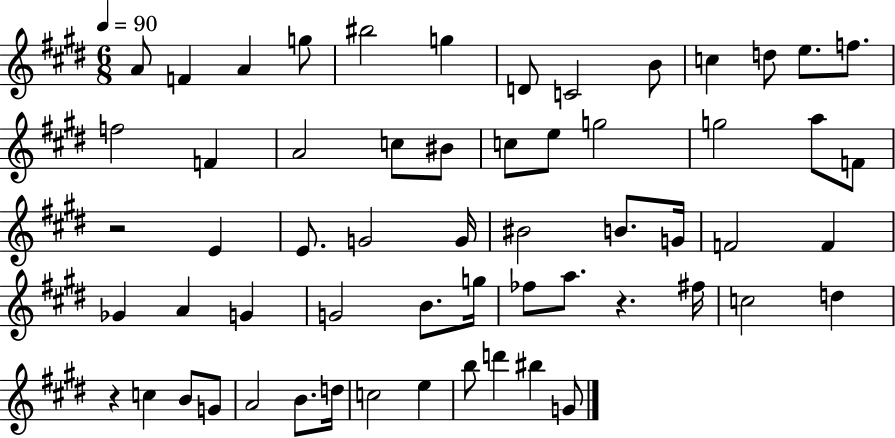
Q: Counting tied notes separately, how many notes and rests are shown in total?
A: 59